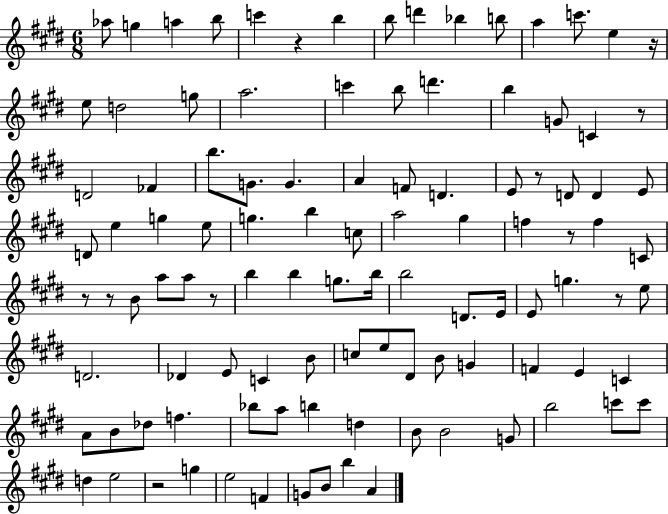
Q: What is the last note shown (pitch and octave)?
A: A4